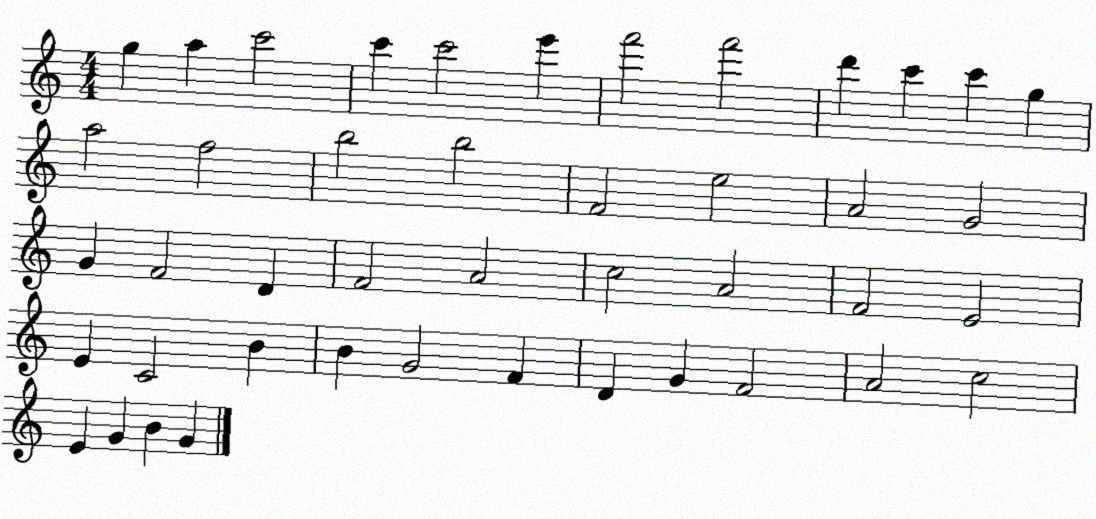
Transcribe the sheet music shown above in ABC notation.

X:1
T:
M:4/4
L:1/8
K:C
g2 a2 c'4 | c'2 c'4 e'2 | f'4 f'4 | d'2 c'2 c'2 g2 |
a4 f4 | b4 b4 | F4 e4 | A4 G4 |
G2 F4 D2 | F4 A4 | c4 A4 | F4 E4 |
E2 C4 B2 | B2 G4 F2 | D2 G2 F4 | A4 c4 |
E2 G2 B2 G2 |]